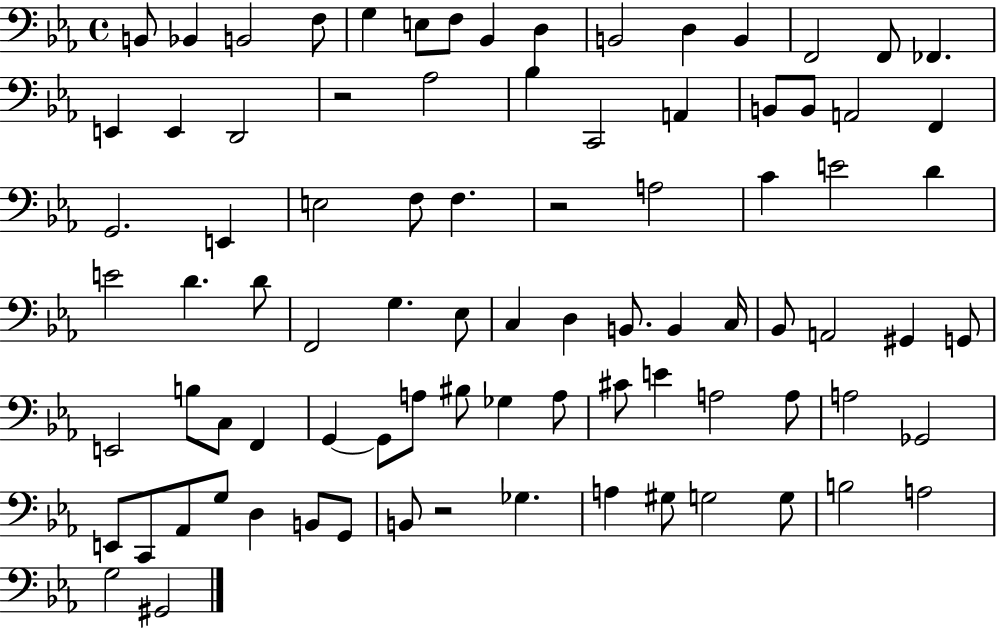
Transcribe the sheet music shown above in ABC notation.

X:1
T:
M:C
L:1/8
K:Eb clef=bass
=B,, _B,,2 =B,,4 F, | G,2 =E, F, B,,2 D,2 | =B,,4 D,2 =B,,2 | F,,4 F,, _F,,3 |
=E,,2 =E,,2 D,,4 | z4 A,4 | B,2 C,,4 =A,,2 | =B,, =B,, =A,,4 F,,2 |
G,,6 =E,,2 | =E,4 F, F,3 | z4 =A,4 | C2 =E4 D2 |
=E4 D3 D | F,,4 G,3 E, | C,2 D,2 =B,,3/2 =B,,2 C,/2 | B,, =A,,4 ^G,,2 =G,, |
=E,,4 =B, C, F,,2 | G,,2- G,, =A, ^B, _G,2 =A, | ^C =E2 =A,4 =A, | =A,4 _G,,4 |
=E,, C,, A,, G, D,2 =B,, G,, | =B,, z4 _G,3 | =A,2 ^G, =G,4 =G, | =B,4 =A,4 |
G,4 ^G,,4 |]